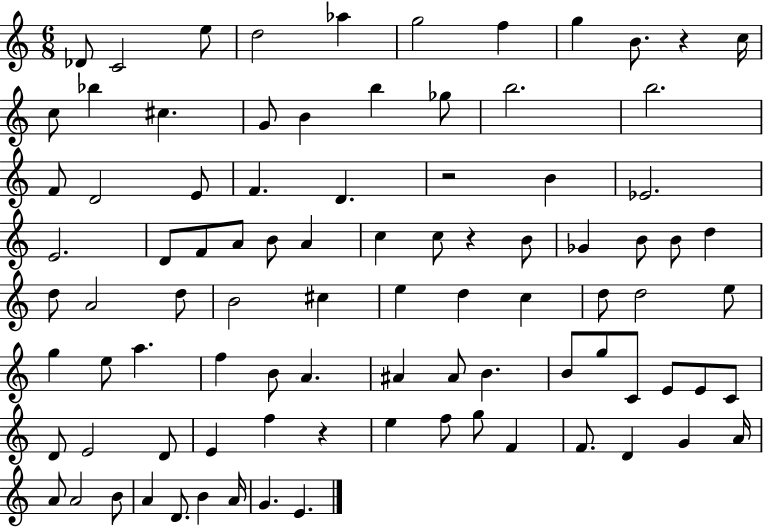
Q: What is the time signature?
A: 6/8